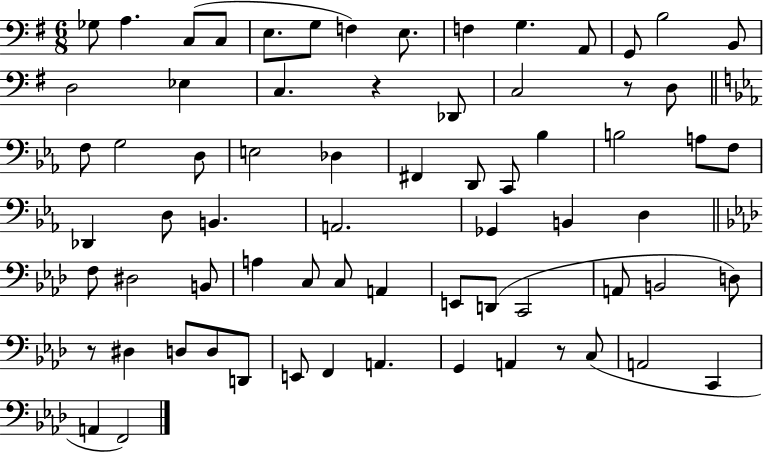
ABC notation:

X:1
T:
M:6/8
L:1/8
K:G clef=bass
_G, A,3 (C, C, | E,3/2 G, =F,2) E,3/2 | =F,2 G,3 A,, | G,, B,4 B,, |
D,4 _E,2 | C,3 z2 _D,, | C,4 z D, ||
K:Eb clef=bass
F, G,4 D, | =E,4 _D,2 | ^F,,2 D,, C,, B,2 | =B,4 =A, F, |
_D,,2 =D, =B,,3 | =A,,6 | _G,,2 =B,,2 D,2 ||
K:Ab clef=bass
F, ^D,4 =B,, | =A,2 C, C, =A,,2 | =E,, (=D,, C,,4 | =A,, =B,,4 =D,) |
z ^D,2 =D, =D, =D,, | =E,, F,,2 =A,,3 | G,,2 =A,,2 z (C, | =A,,4 C,,2 |
=A,,2 F,,4) |]